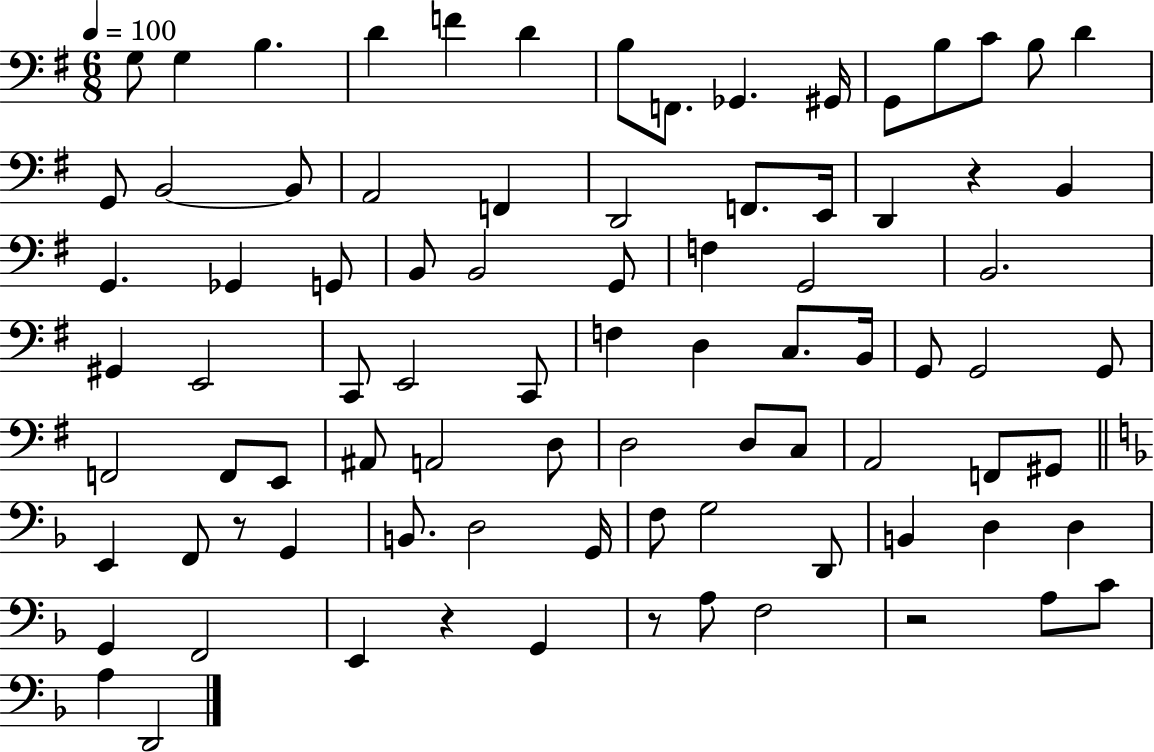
{
  \clef bass
  \numericTimeSignature
  \time 6/8
  \key g \major
  \tempo 4 = 100
  g8 g4 b4. | d'4 f'4 d'4 | b8 f,8. ges,4. gis,16 | g,8 b8 c'8 b8 d'4 | \break g,8 b,2~ b,8 | a,2 f,4 | d,2 f,8. e,16 | d,4 r4 b,4 | \break g,4. ges,4 g,8 | b,8 b,2 g,8 | f4 g,2 | b,2. | \break gis,4 e,2 | c,8 e,2 c,8 | f4 d4 c8. b,16 | g,8 g,2 g,8 | \break f,2 f,8 e,8 | ais,8 a,2 d8 | d2 d8 c8 | a,2 f,8 gis,8 | \break \bar "||" \break \key d \minor e,4 f,8 r8 g,4 | b,8. d2 g,16 | f8 g2 d,8 | b,4 d4 d4 | \break g,4 f,2 | e,4 r4 g,4 | r8 a8 f2 | r2 a8 c'8 | \break a4 d,2 | \bar "|."
}